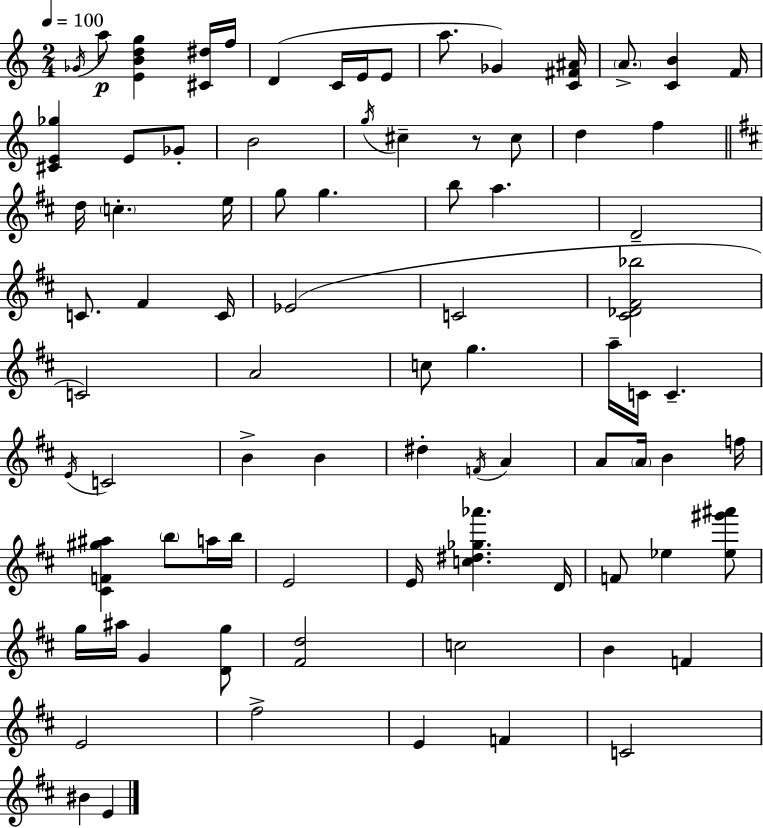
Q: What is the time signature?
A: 2/4